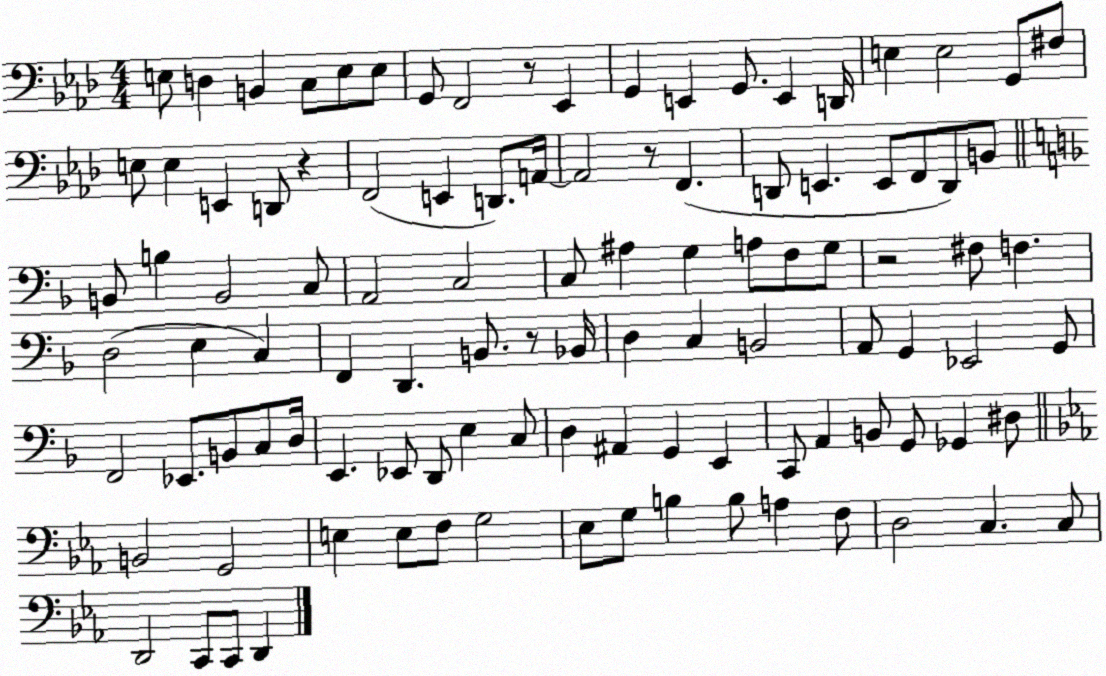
X:1
T:
M:4/4
L:1/8
K:Ab clef=bass
=E, =D,2 =B,,2 C, =E, =E, | G,, F,,4 z E,,2 | G,,2 =E,,2 G,,3/2 =E,,2 =D,,/2 | =E,2 =E,4 G,, ^F, |
=E, =E,2 =E,,2 =D,, z2 | (F,,4 =E,,2 =D,,3/2) =A,,/2- | =A,,4 z (F,,3 | =D,, =E,,3 =E,, F,, =D,,) =B,, ||
K:Dm clef=bass
=B,, =B,2 =B,,4 C, | A,,4 C,4 | C, ^A,2 G,2 =A, F, G, | z4 ^F, =F,3 |
(D,4 E,2 C,2) | F,,2 D,,3 =B,,3/2 z _B,,/2 | D,2 C,2 =B,,4 | A,, G,,2 _E,,4 G,, |
F,,4 _E,,3/2 =B,, C, D,/2 | E,,3 _E,, D,, =E,2 C, | D,2 ^A,,2 G,,2 E,,2 | C,, A,,2 =B,, G,, _G,,2 ^D, ||
K:Eb clef=bass
=B,,4 G,,4 | =E,2 =E, F, G,4 | E, G, =B,2 =B, =A,2 F, | D,4 C,3 C, |
D,,4 C,, C,, D,,2 |]